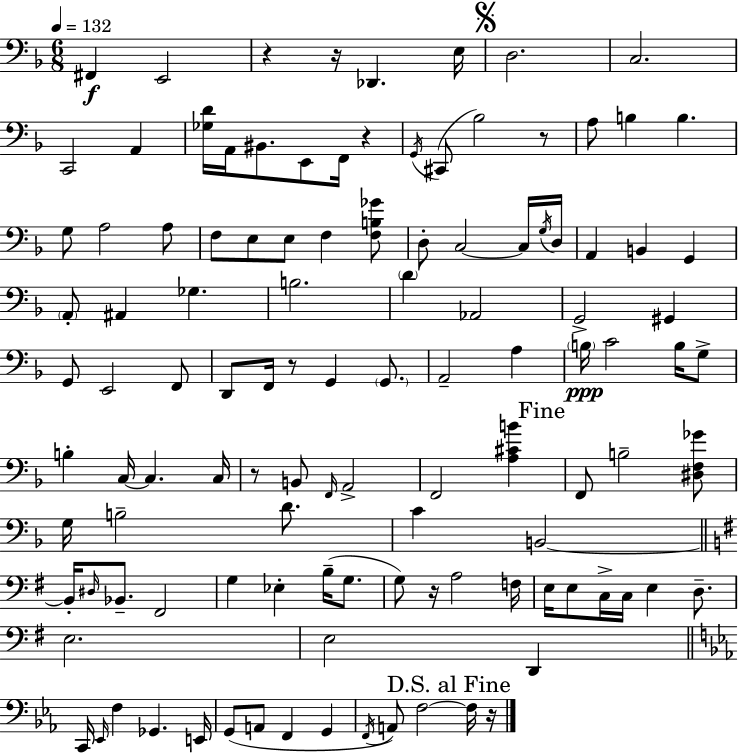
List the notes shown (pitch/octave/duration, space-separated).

F#2/q E2/h R/q R/s Db2/q. E3/s D3/h. C3/h. C2/h A2/q [Gb3,D4]/s A2/s B#2/e. E2/e F2/s R/q {G2/s} C#2/e Bb3/h R/e A3/e B3/q B3/q. G3/e A3/h A3/e F3/e E3/e E3/e F3/q [F3,B3,Gb4]/e D3/e C3/h C3/s {G3/s} D3/s A2/q B2/q G2/q A2/e A#2/q Gb3/q. B3/h. D4/q Ab2/h G2/h G#2/q G2/e E2/h F2/e D2/e F2/s R/e G2/q G2/e. A2/h A3/q B3/s C4/h B3/s G3/e B3/q C3/s C3/q. C3/s R/e B2/e {F2/s} A2/h F2/h [A3,C#4,B4]/q F2/e B3/h [D#3,F3,Gb4]/e G3/s B3/h D4/e. C4/q B2/h B2/s {D#3/s} Bb2/e. F#2/h G3/q Eb3/q B3/s G3/e. G3/e R/s A3/h F3/s E3/s E3/e C3/s C3/s E3/q D3/e. E3/h. E3/h D2/q C2/s {Eb2/s} F3/q Gb2/q. E2/s G2/e A2/e F2/q G2/q {F2/s} A2/e F3/h F3/s R/s